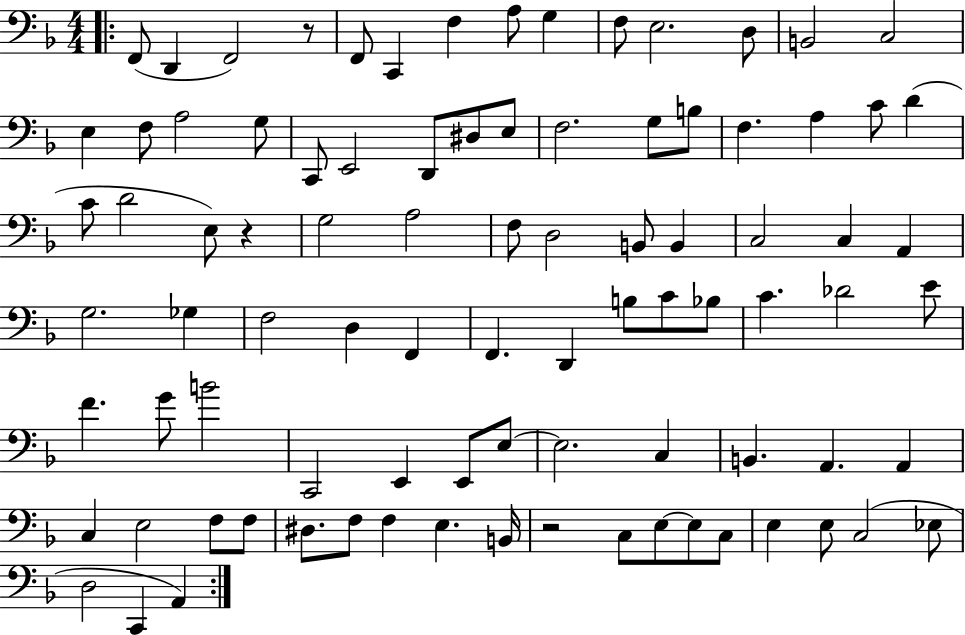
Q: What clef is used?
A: bass